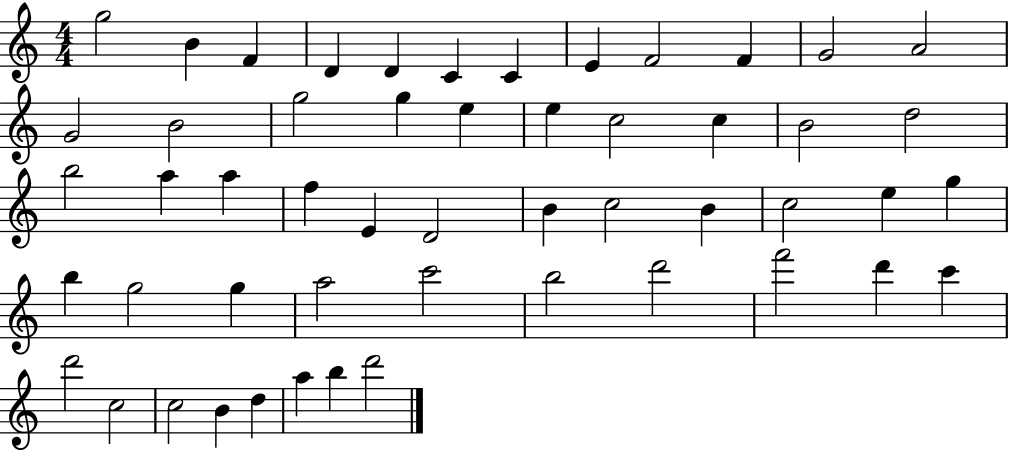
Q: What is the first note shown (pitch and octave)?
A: G5